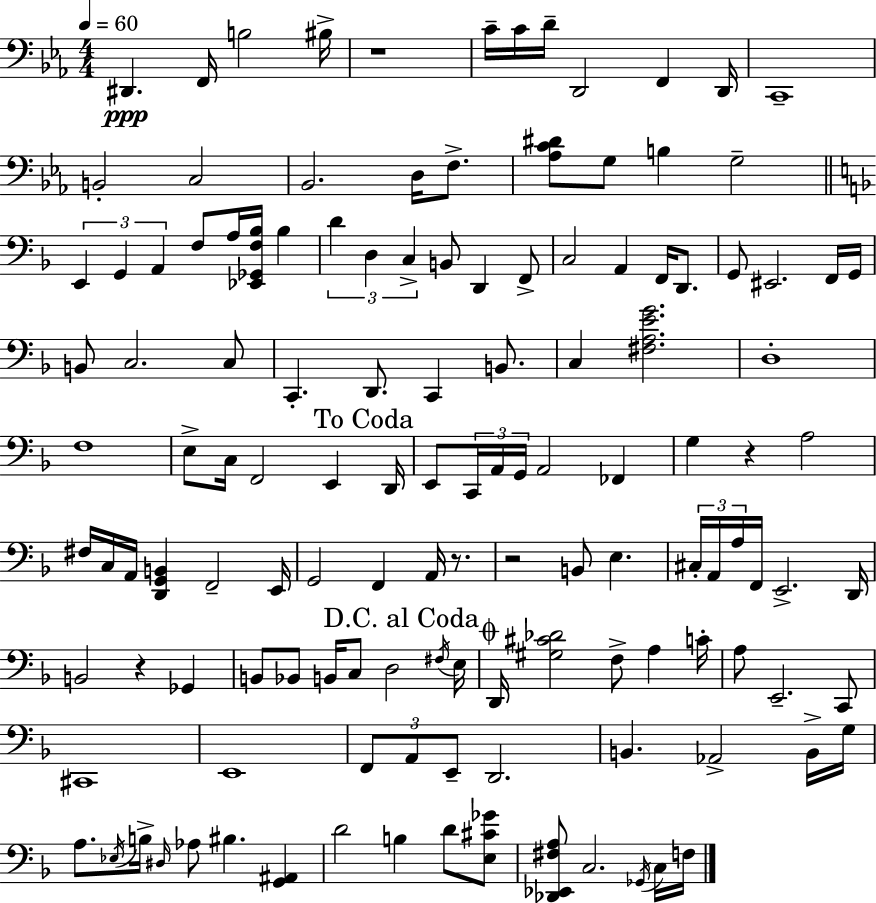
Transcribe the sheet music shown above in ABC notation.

X:1
T:
M:4/4
L:1/8
Q:1/4=60
K:Eb clef=bass
!ppp!^D,,3 F,,/2 =B,4 !accent!^B,/2 | z8 | !tenuto!C/2 C/2 !tenuto!D/2 D,,4 F,,2 D,,/2 | !tenuto!C,,8 |
.=B,,4 C,4 | B,,6 D,/2 !accent!F,3/2 | [A,C^D] G, =B,2 !tenuto!G,4 ||
K:F clef=bass
(3E,,2 G,,2 A,,2 F, A,/2 [_E,,_G,,F,B,]/2 B,2 | (3D2 D,2 !accent!C,2 =B,, D,,2 !accent!F,, | C,4 A,,2 F,,/2 D,,3/2 | G,, ^E,,6 F,,/2 G,,/2 |
=B,, C,6 C, | .C,,3 D,,3/2 C,,2 =B,,3/2 | C,2 [^F,A,EG]6 | .D,8 |
F,8 | !accent!E, C,/2 F,,4 E,,2 D,,/2 "^To Coda"| E,, (3C,,/2 A,,/2 G,,/2 A,,4 _F,,2 | G,2 z2 A,4 |
^F,/2 C,/2 A,,/2 [D,,G,,=B,,]2 !tenuto!=F,,4 E,,/2 | G,,4 F,,2 A,,/2 z3/2 | z4 =B,, E,3 | (3.^C,/2 A,,/2 A,/2 F,,/2 !accent!E,,6 D,,/2 |
=B,,4 z2 _G,,2 | =B,, _B,, =B,,/2 C, D,4 {/^F,/2} E,/2 "^D.C. al Coda"| !coda!D,,/2 [^G,^C_D]4 !accent!F, A,2 .=C/2 | A, !tenuto!E,,6 C,, |
^C,,8 | E,,8 | (3F,, A,, !tenuto!E,, D,,6 | =B,,3 !accent!_A,,4 !accent!=B,,/2 G,/2 |
A,3/2 {/_E,/2} !accent!=B,/2 {^D,/2} _A, ^B,3 [G,,^A,,]2 | D4 =B,2 D [E,^C_G] | [_D,,_E,,^F,A,] C,6 {/_G,,/2} C,/2 =F,/2 |]